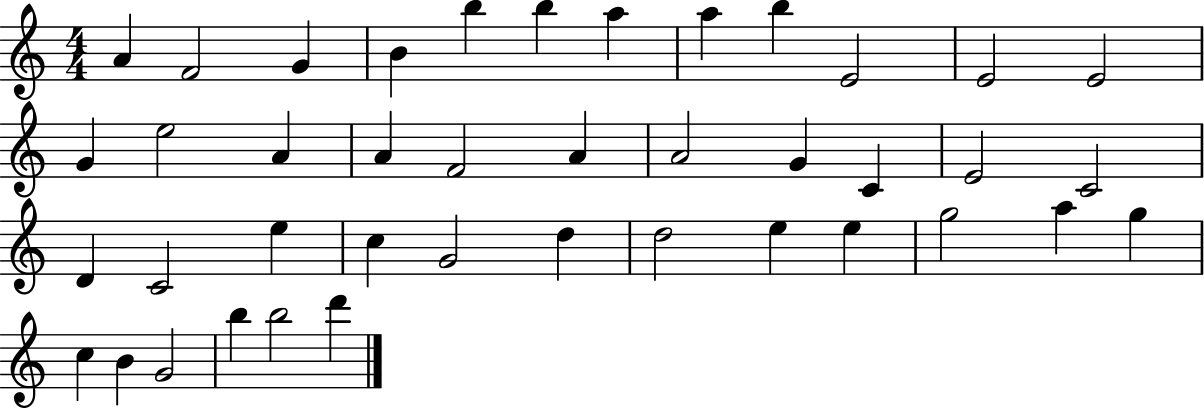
A4/q F4/h G4/q B4/q B5/q B5/q A5/q A5/q B5/q E4/h E4/h E4/h G4/q E5/h A4/q A4/q F4/h A4/q A4/h G4/q C4/q E4/h C4/h D4/q C4/h E5/q C5/q G4/h D5/q D5/h E5/q E5/q G5/h A5/q G5/q C5/q B4/q G4/h B5/q B5/h D6/q